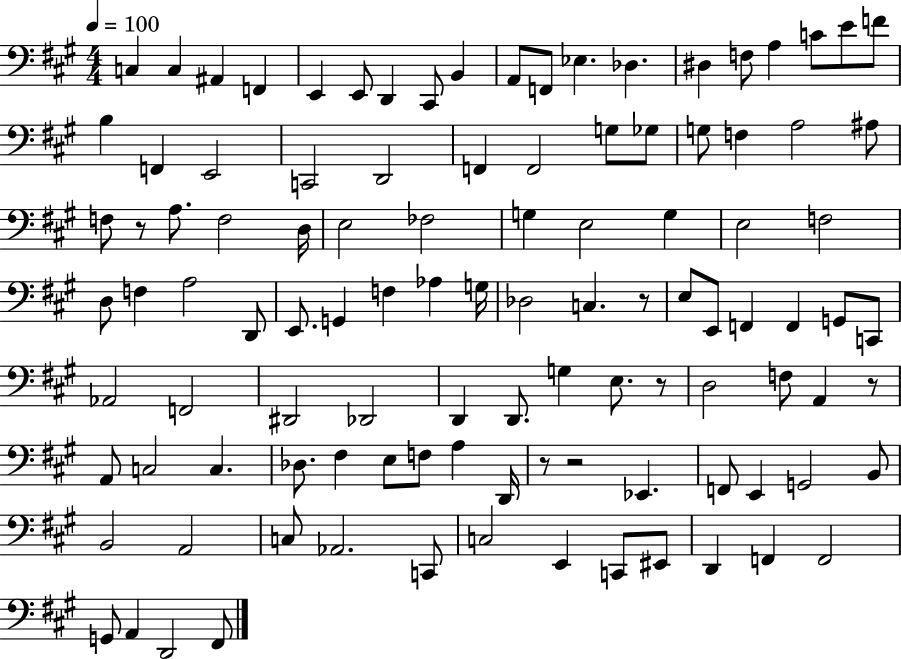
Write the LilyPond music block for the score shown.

{
  \clef bass
  \numericTimeSignature
  \time 4/4
  \key a \major
  \tempo 4 = 100
  c4 c4 ais,4 f,4 | e,4 e,8 d,4 cis,8 b,4 | a,8 f,8 ees4. des4. | dis4 f8 a4 c'8 e'8 f'8 | \break b4 f,4 e,2 | c,2 d,2 | f,4 f,2 g8 ges8 | g8 f4 a2 ais8 | \break f8 r8 a8. f2 d16 | e2 fes2 | g4 e2 g4 | e2 f2 | \break d8 f4 a2 d,8 | e,8. g,4 f4 aes4 g16 | des2 c4. r8 | e8 e,8 f,4 f,4 g,8 c,8 | \break aes,2 f,2 | dis,2 des,2 | d,4 d,8. g4 e8. r8 | d2 f8 a,4 r8 | \break a,8 c2 c4. | des8. fis4 e8 f8 a4 d,16 | r8 r2 ees,4. | f,8 e,4 g,2 b,8 | \break b,2 a,2 | c8 aes,2. c,8 | c2 e,4 c,8 eis,8 | d,4 f,4 f,2 | \break g,8 a,4 d,2 fis,8 | \bar "|."
}